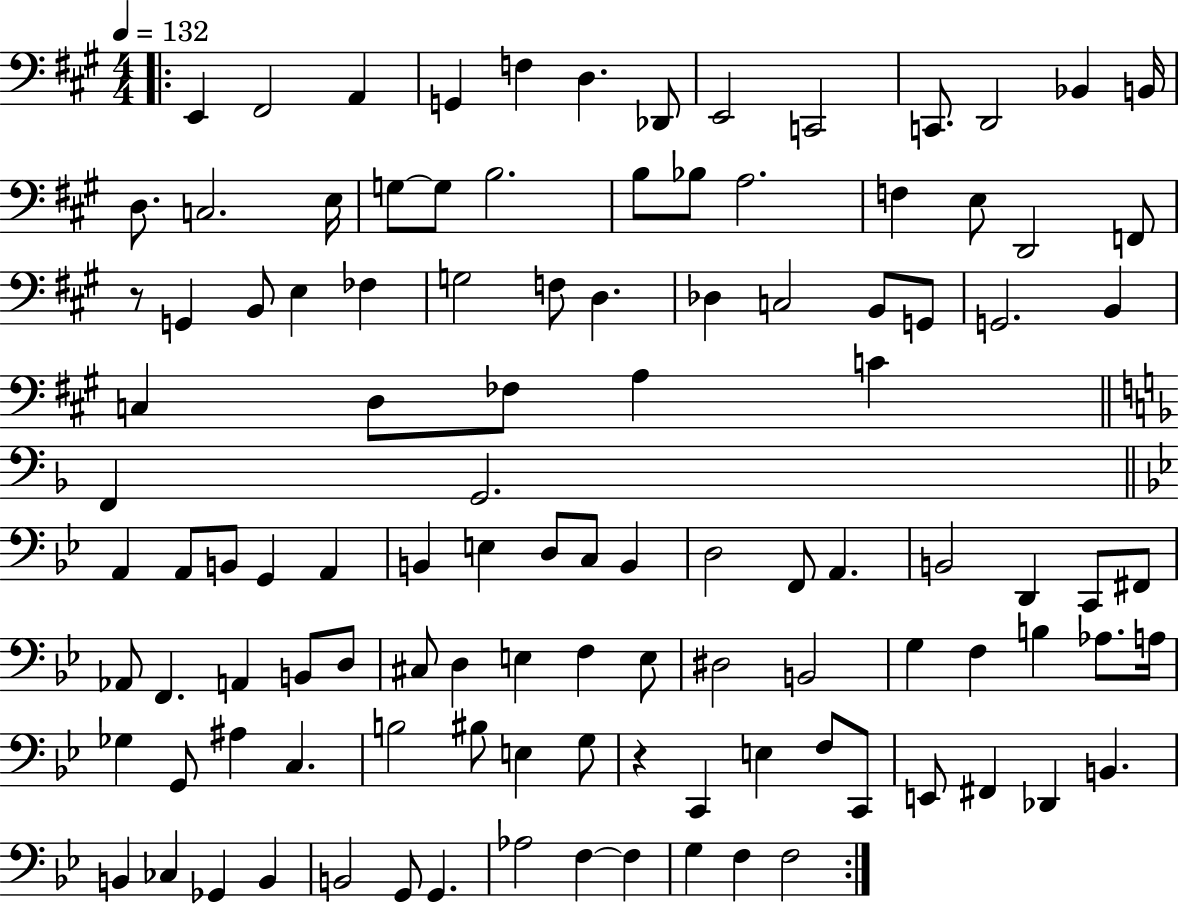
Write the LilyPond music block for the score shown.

{
  \clef bass
  \numericTimeSignature
  \time 4/4
  \key a \major
  \tempo 4 = 132
  \repeat volta 2 { \bar ".|:" e,4 fis,2 a,4 | g,4 f4 d4. des,8 | e,2 c,2 | c,8. d,2 bes,4 b,16 | \break d8. c2. e16 | g8~ g8 b2. | b8 bes8 a2. | f4 e8 d,2 f,8 | \break r8 g,4 b,8 e4 fes4 | g2 f8 d4. | des4 c2 b,8 g,8 | g,2. b,4 | \break c4 d8 fes8 a4 c'4 | \bar "||" \break \key d \minor f,4 g,2. | \bar "||" \break \key bes \major a,4 a,8 b,8 g,4 a,4 | b,4 e4 d8 c8 b,4 | d2 f,8 a,4. | b,2 d,4 c,8 fis,8 | \break aes,8 f,4. a,4 b,8 d8 | cis8 d4 e4 f4 e8 | dis2 b,2 | g4 f4 b4 aes8. a16 | \break ges4 g,8 ais4 c4. | b2 bis8 e4 g8 | r4 c,4 e4 f8 c,8 | e,8 fis,4 des,4 b,4. | \break b,4 ces4 ges,4 b,4 | b,2 g,8 g,4. | aes2 f4~ f4 | g4 f4 f2 | \break }
}